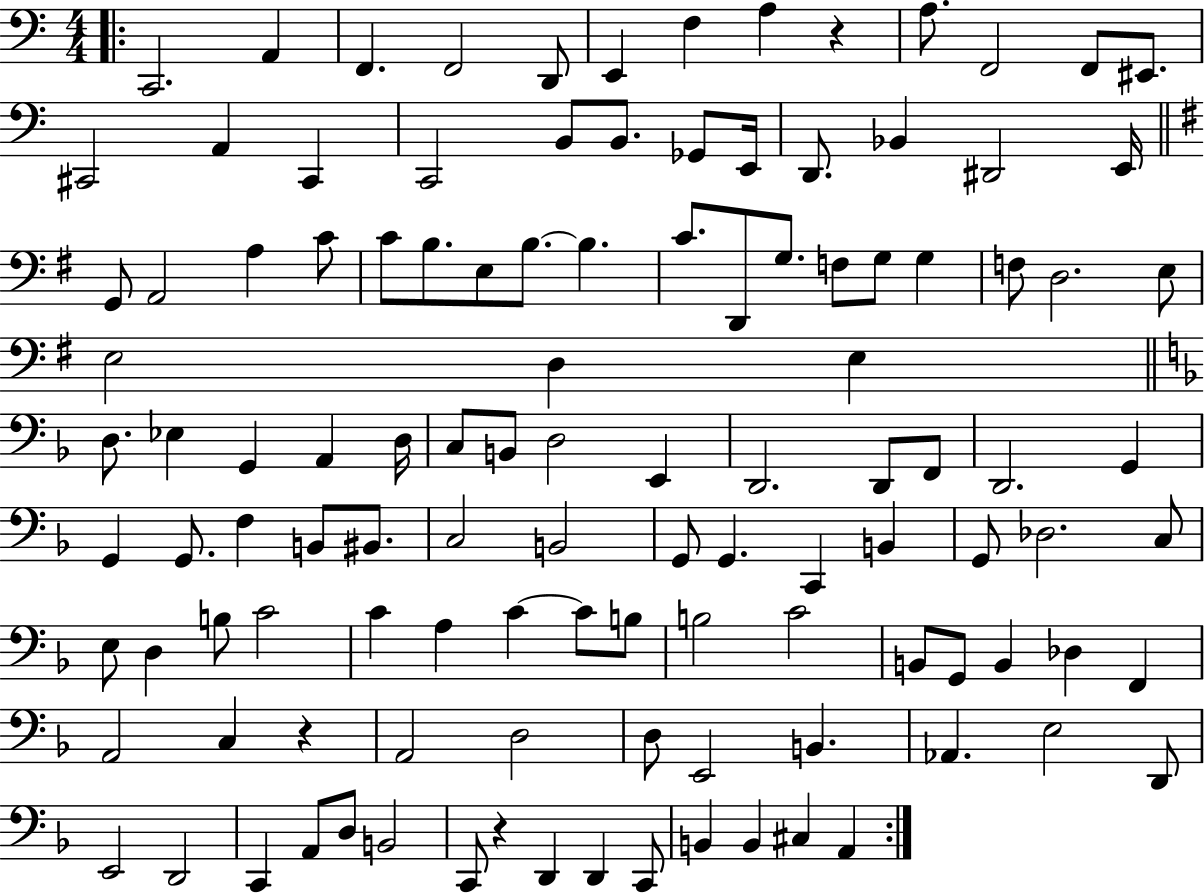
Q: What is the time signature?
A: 4/4